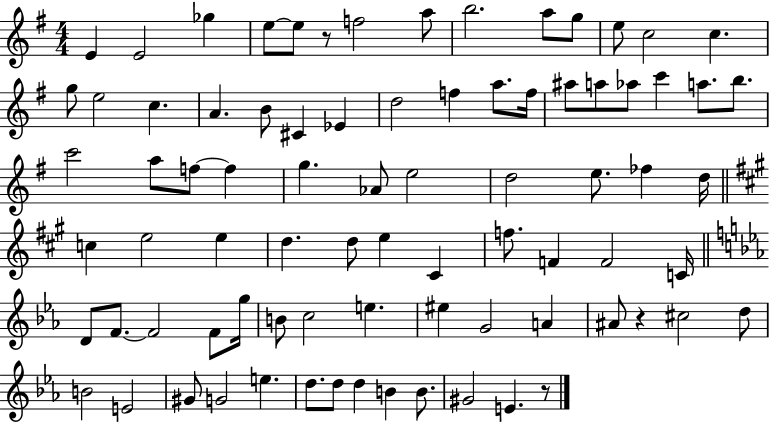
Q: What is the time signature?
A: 4/4